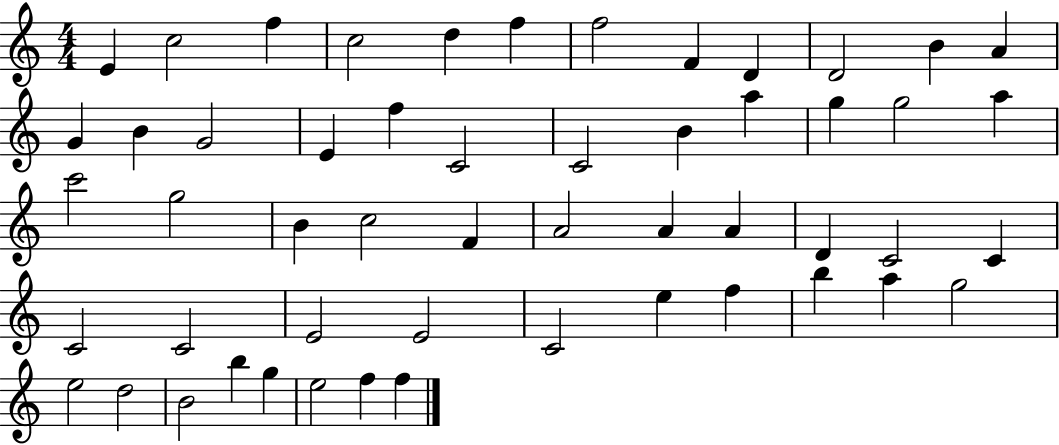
{
  \clef treble
  \numericTimeSignature
  \time 4/4
  \key c \major
  e'4 c''2 f''4 | c''2 d''4 f''4 | f''2 f'4 d'4 | d'2 b'4 a'4 | \break g'4 b'4 g'2 | e'4 f''4 c'2 | c'2 b'4 a''4 | g''4 g''2 a''4 | \break c'''2 g''2 | b'4 c''2 f'4 | a'2 a'4 a'4 | d'4 c'2 c'4 | \break c'2 c'2 | e'2 e'2 | c'2 e''4 f''4 | b''4 a''4 g''2 | \break e''2 d''2 | b'2 b''4 g''4 | e''2 f''4 f''4 | \bar "|."
}